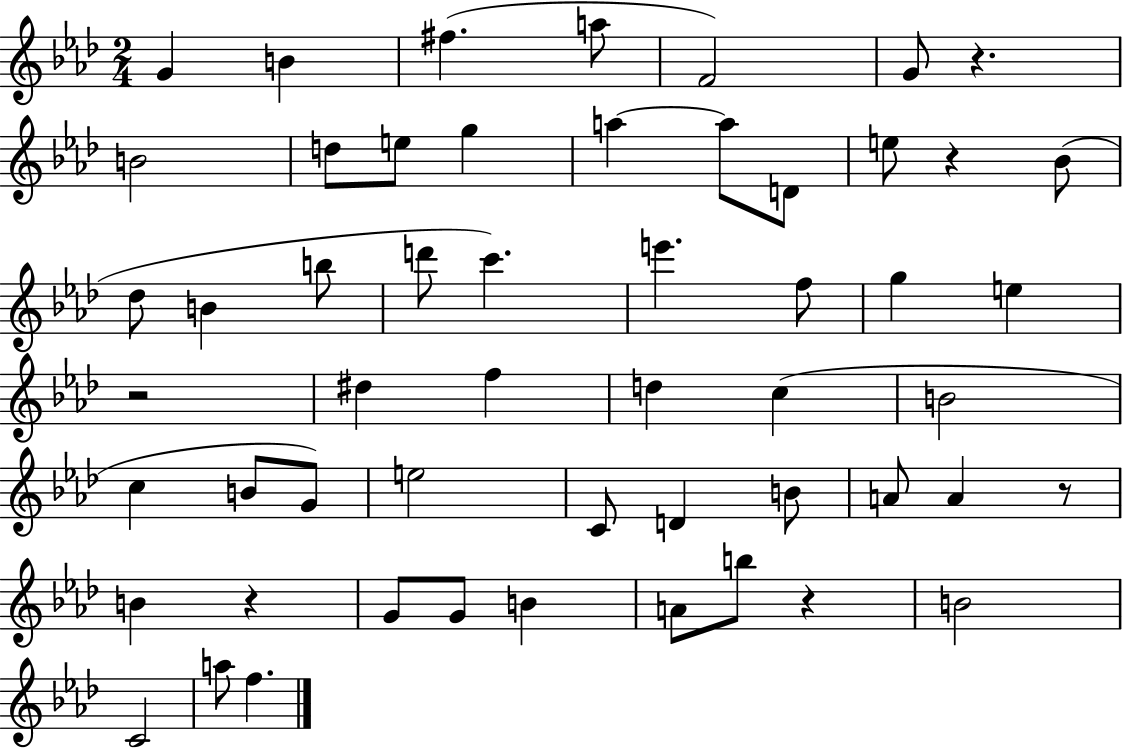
G4/q B4/q F#5/q. A5/e F4/h G4/e R/q. B4/h D5/e E5/e G5/q A5/q A5/e D4/e E5/e R/q Bb4/e Db5/e B4/q B5/e D6/e C6/q. E6/q. F5/e G5/q E5/q R/h D#5/q F5/q D5/q C5/q B4/h C5/q B4/e G4/e E5/h C4/e D4/q B4/e A4/e A4/q R/e B4/q R/q G4/e G4/e B4/q A4/e B5/e R/q B4/h C4/h A5/e F5/q.